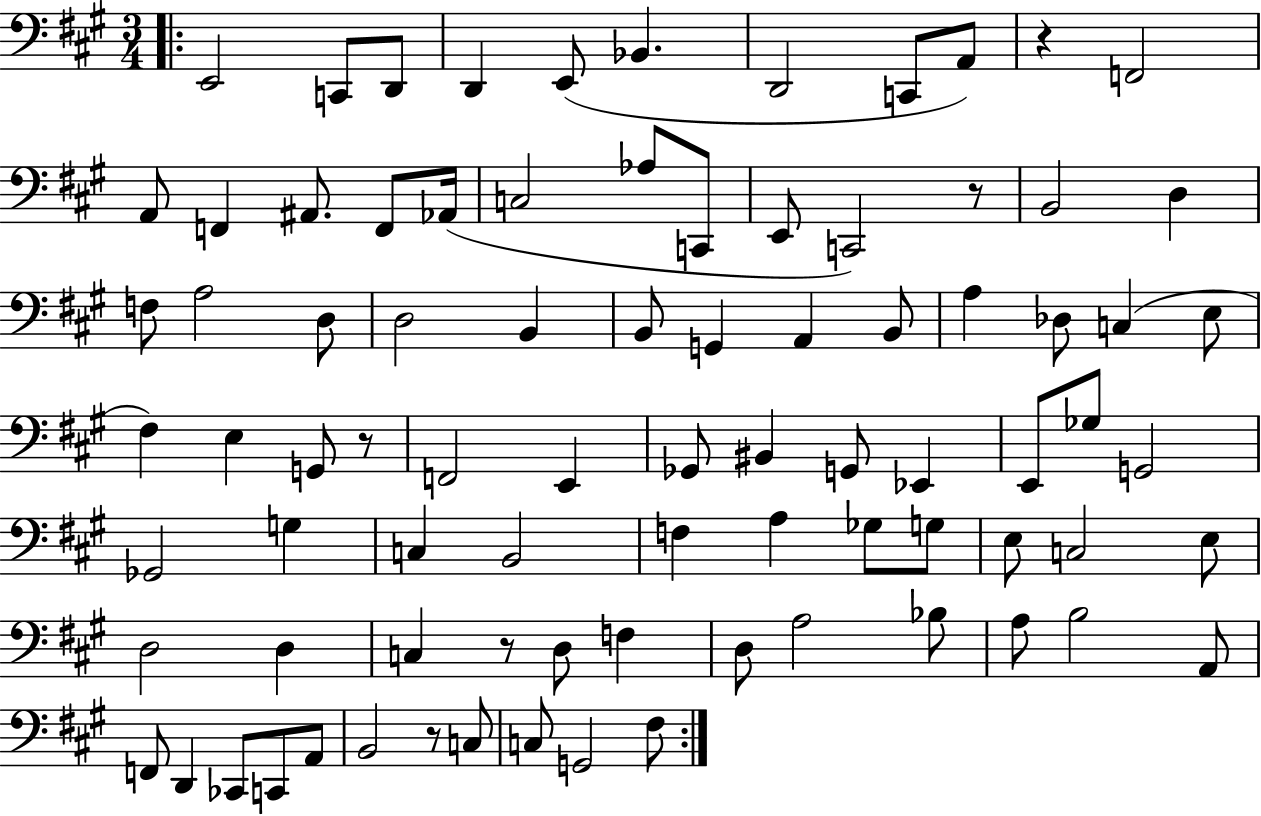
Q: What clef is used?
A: bass